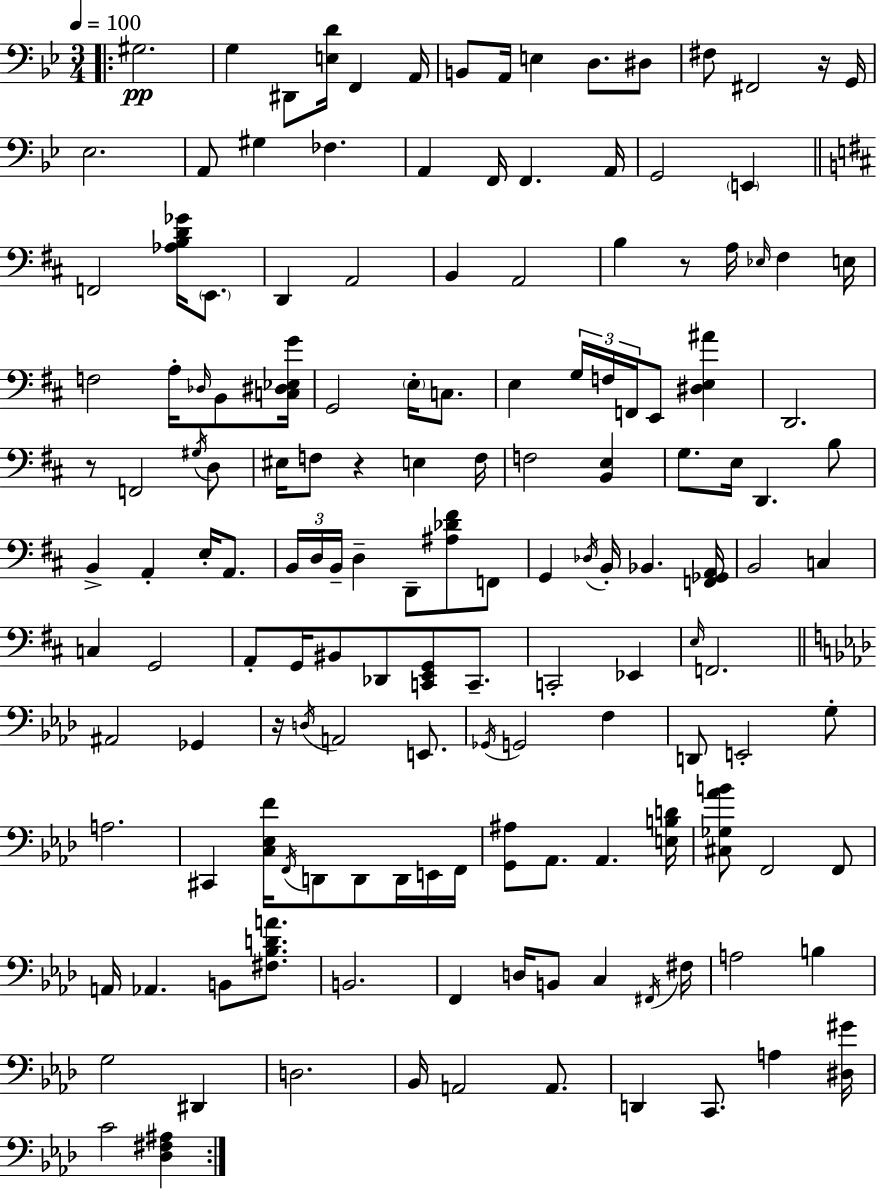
G#3/h. G3/q D#2/e [E3,D4]/s F2/q A2/s B2/e A2/s E3/q D3/e. D#3/e F#3/e F#2/h R/s G2/s Eb3/h. A2/e G#3/q Fb3/q. A2/q F2/s F2/q. A2/s G2/h E2/q F2/h [Ab3,B3,D4,Gb4]/s E2/e. D2/q A2/h B2/q A2/h B3/q R/e A3/s {Eb3/s} F#3/q E3/s F3/h A3/s {Db3/s} B2/e [C3,D#3,Eb3,G4]/s G2/h E3/s C3/e. E3/q 3(G3/s F3/s F2/s) E2/e [D#3,E3,A#4]/q D2/h. R/e F2/h {G#3/s} D3/e E#3/s F3/e R/q E3/q F3/s F3/h [B2,E3]/q G3/e. E3/s D2/q. B3/e B2/q A2/q E3/s A2/e. 3(B2/s D3/s B2/s) D3/q D2/e [A#3,Db4,F#4]/e F2/e G2/q {Db3/s} B2/s Bb2/q. [F2,Gb2,A2]/s B2/h C3/q C3/q G2/h A2/e G2/s B#2/e Db2/e [C2,E2,G2]/e C2/e. C2/h Eb2/q {E3/s} F2/h. A#2/h Gb2/q R/s {D3/s} A2/h E2/e. {Gb2/s} G2/h F3/q D2/e E2/h G3/e A3/h. C#2/q [C3,Eb3,F4]/s {F2/s} D2/e D2/e D2/s E2/s F2/s [G2,A#3]/e Ab2/e. Ab2/q. [E3,B3,D4]/s [C#3,Gb3,Ab4,B4]/e F2/h F2/e A2/s Ab2/q. B2/e [F#3,Bb3,D4,A4]/e. B2/h. F2/q D3/s B2/e C3/q {F#2/s} F#3/s A3/h B3/q G3/h D#2/q D3/h. Bb2/s A2/h A2/e. D2/q C2/e. A3/q [D#3,G#4]/s C4/h [Db3,F#3,A#3]/q